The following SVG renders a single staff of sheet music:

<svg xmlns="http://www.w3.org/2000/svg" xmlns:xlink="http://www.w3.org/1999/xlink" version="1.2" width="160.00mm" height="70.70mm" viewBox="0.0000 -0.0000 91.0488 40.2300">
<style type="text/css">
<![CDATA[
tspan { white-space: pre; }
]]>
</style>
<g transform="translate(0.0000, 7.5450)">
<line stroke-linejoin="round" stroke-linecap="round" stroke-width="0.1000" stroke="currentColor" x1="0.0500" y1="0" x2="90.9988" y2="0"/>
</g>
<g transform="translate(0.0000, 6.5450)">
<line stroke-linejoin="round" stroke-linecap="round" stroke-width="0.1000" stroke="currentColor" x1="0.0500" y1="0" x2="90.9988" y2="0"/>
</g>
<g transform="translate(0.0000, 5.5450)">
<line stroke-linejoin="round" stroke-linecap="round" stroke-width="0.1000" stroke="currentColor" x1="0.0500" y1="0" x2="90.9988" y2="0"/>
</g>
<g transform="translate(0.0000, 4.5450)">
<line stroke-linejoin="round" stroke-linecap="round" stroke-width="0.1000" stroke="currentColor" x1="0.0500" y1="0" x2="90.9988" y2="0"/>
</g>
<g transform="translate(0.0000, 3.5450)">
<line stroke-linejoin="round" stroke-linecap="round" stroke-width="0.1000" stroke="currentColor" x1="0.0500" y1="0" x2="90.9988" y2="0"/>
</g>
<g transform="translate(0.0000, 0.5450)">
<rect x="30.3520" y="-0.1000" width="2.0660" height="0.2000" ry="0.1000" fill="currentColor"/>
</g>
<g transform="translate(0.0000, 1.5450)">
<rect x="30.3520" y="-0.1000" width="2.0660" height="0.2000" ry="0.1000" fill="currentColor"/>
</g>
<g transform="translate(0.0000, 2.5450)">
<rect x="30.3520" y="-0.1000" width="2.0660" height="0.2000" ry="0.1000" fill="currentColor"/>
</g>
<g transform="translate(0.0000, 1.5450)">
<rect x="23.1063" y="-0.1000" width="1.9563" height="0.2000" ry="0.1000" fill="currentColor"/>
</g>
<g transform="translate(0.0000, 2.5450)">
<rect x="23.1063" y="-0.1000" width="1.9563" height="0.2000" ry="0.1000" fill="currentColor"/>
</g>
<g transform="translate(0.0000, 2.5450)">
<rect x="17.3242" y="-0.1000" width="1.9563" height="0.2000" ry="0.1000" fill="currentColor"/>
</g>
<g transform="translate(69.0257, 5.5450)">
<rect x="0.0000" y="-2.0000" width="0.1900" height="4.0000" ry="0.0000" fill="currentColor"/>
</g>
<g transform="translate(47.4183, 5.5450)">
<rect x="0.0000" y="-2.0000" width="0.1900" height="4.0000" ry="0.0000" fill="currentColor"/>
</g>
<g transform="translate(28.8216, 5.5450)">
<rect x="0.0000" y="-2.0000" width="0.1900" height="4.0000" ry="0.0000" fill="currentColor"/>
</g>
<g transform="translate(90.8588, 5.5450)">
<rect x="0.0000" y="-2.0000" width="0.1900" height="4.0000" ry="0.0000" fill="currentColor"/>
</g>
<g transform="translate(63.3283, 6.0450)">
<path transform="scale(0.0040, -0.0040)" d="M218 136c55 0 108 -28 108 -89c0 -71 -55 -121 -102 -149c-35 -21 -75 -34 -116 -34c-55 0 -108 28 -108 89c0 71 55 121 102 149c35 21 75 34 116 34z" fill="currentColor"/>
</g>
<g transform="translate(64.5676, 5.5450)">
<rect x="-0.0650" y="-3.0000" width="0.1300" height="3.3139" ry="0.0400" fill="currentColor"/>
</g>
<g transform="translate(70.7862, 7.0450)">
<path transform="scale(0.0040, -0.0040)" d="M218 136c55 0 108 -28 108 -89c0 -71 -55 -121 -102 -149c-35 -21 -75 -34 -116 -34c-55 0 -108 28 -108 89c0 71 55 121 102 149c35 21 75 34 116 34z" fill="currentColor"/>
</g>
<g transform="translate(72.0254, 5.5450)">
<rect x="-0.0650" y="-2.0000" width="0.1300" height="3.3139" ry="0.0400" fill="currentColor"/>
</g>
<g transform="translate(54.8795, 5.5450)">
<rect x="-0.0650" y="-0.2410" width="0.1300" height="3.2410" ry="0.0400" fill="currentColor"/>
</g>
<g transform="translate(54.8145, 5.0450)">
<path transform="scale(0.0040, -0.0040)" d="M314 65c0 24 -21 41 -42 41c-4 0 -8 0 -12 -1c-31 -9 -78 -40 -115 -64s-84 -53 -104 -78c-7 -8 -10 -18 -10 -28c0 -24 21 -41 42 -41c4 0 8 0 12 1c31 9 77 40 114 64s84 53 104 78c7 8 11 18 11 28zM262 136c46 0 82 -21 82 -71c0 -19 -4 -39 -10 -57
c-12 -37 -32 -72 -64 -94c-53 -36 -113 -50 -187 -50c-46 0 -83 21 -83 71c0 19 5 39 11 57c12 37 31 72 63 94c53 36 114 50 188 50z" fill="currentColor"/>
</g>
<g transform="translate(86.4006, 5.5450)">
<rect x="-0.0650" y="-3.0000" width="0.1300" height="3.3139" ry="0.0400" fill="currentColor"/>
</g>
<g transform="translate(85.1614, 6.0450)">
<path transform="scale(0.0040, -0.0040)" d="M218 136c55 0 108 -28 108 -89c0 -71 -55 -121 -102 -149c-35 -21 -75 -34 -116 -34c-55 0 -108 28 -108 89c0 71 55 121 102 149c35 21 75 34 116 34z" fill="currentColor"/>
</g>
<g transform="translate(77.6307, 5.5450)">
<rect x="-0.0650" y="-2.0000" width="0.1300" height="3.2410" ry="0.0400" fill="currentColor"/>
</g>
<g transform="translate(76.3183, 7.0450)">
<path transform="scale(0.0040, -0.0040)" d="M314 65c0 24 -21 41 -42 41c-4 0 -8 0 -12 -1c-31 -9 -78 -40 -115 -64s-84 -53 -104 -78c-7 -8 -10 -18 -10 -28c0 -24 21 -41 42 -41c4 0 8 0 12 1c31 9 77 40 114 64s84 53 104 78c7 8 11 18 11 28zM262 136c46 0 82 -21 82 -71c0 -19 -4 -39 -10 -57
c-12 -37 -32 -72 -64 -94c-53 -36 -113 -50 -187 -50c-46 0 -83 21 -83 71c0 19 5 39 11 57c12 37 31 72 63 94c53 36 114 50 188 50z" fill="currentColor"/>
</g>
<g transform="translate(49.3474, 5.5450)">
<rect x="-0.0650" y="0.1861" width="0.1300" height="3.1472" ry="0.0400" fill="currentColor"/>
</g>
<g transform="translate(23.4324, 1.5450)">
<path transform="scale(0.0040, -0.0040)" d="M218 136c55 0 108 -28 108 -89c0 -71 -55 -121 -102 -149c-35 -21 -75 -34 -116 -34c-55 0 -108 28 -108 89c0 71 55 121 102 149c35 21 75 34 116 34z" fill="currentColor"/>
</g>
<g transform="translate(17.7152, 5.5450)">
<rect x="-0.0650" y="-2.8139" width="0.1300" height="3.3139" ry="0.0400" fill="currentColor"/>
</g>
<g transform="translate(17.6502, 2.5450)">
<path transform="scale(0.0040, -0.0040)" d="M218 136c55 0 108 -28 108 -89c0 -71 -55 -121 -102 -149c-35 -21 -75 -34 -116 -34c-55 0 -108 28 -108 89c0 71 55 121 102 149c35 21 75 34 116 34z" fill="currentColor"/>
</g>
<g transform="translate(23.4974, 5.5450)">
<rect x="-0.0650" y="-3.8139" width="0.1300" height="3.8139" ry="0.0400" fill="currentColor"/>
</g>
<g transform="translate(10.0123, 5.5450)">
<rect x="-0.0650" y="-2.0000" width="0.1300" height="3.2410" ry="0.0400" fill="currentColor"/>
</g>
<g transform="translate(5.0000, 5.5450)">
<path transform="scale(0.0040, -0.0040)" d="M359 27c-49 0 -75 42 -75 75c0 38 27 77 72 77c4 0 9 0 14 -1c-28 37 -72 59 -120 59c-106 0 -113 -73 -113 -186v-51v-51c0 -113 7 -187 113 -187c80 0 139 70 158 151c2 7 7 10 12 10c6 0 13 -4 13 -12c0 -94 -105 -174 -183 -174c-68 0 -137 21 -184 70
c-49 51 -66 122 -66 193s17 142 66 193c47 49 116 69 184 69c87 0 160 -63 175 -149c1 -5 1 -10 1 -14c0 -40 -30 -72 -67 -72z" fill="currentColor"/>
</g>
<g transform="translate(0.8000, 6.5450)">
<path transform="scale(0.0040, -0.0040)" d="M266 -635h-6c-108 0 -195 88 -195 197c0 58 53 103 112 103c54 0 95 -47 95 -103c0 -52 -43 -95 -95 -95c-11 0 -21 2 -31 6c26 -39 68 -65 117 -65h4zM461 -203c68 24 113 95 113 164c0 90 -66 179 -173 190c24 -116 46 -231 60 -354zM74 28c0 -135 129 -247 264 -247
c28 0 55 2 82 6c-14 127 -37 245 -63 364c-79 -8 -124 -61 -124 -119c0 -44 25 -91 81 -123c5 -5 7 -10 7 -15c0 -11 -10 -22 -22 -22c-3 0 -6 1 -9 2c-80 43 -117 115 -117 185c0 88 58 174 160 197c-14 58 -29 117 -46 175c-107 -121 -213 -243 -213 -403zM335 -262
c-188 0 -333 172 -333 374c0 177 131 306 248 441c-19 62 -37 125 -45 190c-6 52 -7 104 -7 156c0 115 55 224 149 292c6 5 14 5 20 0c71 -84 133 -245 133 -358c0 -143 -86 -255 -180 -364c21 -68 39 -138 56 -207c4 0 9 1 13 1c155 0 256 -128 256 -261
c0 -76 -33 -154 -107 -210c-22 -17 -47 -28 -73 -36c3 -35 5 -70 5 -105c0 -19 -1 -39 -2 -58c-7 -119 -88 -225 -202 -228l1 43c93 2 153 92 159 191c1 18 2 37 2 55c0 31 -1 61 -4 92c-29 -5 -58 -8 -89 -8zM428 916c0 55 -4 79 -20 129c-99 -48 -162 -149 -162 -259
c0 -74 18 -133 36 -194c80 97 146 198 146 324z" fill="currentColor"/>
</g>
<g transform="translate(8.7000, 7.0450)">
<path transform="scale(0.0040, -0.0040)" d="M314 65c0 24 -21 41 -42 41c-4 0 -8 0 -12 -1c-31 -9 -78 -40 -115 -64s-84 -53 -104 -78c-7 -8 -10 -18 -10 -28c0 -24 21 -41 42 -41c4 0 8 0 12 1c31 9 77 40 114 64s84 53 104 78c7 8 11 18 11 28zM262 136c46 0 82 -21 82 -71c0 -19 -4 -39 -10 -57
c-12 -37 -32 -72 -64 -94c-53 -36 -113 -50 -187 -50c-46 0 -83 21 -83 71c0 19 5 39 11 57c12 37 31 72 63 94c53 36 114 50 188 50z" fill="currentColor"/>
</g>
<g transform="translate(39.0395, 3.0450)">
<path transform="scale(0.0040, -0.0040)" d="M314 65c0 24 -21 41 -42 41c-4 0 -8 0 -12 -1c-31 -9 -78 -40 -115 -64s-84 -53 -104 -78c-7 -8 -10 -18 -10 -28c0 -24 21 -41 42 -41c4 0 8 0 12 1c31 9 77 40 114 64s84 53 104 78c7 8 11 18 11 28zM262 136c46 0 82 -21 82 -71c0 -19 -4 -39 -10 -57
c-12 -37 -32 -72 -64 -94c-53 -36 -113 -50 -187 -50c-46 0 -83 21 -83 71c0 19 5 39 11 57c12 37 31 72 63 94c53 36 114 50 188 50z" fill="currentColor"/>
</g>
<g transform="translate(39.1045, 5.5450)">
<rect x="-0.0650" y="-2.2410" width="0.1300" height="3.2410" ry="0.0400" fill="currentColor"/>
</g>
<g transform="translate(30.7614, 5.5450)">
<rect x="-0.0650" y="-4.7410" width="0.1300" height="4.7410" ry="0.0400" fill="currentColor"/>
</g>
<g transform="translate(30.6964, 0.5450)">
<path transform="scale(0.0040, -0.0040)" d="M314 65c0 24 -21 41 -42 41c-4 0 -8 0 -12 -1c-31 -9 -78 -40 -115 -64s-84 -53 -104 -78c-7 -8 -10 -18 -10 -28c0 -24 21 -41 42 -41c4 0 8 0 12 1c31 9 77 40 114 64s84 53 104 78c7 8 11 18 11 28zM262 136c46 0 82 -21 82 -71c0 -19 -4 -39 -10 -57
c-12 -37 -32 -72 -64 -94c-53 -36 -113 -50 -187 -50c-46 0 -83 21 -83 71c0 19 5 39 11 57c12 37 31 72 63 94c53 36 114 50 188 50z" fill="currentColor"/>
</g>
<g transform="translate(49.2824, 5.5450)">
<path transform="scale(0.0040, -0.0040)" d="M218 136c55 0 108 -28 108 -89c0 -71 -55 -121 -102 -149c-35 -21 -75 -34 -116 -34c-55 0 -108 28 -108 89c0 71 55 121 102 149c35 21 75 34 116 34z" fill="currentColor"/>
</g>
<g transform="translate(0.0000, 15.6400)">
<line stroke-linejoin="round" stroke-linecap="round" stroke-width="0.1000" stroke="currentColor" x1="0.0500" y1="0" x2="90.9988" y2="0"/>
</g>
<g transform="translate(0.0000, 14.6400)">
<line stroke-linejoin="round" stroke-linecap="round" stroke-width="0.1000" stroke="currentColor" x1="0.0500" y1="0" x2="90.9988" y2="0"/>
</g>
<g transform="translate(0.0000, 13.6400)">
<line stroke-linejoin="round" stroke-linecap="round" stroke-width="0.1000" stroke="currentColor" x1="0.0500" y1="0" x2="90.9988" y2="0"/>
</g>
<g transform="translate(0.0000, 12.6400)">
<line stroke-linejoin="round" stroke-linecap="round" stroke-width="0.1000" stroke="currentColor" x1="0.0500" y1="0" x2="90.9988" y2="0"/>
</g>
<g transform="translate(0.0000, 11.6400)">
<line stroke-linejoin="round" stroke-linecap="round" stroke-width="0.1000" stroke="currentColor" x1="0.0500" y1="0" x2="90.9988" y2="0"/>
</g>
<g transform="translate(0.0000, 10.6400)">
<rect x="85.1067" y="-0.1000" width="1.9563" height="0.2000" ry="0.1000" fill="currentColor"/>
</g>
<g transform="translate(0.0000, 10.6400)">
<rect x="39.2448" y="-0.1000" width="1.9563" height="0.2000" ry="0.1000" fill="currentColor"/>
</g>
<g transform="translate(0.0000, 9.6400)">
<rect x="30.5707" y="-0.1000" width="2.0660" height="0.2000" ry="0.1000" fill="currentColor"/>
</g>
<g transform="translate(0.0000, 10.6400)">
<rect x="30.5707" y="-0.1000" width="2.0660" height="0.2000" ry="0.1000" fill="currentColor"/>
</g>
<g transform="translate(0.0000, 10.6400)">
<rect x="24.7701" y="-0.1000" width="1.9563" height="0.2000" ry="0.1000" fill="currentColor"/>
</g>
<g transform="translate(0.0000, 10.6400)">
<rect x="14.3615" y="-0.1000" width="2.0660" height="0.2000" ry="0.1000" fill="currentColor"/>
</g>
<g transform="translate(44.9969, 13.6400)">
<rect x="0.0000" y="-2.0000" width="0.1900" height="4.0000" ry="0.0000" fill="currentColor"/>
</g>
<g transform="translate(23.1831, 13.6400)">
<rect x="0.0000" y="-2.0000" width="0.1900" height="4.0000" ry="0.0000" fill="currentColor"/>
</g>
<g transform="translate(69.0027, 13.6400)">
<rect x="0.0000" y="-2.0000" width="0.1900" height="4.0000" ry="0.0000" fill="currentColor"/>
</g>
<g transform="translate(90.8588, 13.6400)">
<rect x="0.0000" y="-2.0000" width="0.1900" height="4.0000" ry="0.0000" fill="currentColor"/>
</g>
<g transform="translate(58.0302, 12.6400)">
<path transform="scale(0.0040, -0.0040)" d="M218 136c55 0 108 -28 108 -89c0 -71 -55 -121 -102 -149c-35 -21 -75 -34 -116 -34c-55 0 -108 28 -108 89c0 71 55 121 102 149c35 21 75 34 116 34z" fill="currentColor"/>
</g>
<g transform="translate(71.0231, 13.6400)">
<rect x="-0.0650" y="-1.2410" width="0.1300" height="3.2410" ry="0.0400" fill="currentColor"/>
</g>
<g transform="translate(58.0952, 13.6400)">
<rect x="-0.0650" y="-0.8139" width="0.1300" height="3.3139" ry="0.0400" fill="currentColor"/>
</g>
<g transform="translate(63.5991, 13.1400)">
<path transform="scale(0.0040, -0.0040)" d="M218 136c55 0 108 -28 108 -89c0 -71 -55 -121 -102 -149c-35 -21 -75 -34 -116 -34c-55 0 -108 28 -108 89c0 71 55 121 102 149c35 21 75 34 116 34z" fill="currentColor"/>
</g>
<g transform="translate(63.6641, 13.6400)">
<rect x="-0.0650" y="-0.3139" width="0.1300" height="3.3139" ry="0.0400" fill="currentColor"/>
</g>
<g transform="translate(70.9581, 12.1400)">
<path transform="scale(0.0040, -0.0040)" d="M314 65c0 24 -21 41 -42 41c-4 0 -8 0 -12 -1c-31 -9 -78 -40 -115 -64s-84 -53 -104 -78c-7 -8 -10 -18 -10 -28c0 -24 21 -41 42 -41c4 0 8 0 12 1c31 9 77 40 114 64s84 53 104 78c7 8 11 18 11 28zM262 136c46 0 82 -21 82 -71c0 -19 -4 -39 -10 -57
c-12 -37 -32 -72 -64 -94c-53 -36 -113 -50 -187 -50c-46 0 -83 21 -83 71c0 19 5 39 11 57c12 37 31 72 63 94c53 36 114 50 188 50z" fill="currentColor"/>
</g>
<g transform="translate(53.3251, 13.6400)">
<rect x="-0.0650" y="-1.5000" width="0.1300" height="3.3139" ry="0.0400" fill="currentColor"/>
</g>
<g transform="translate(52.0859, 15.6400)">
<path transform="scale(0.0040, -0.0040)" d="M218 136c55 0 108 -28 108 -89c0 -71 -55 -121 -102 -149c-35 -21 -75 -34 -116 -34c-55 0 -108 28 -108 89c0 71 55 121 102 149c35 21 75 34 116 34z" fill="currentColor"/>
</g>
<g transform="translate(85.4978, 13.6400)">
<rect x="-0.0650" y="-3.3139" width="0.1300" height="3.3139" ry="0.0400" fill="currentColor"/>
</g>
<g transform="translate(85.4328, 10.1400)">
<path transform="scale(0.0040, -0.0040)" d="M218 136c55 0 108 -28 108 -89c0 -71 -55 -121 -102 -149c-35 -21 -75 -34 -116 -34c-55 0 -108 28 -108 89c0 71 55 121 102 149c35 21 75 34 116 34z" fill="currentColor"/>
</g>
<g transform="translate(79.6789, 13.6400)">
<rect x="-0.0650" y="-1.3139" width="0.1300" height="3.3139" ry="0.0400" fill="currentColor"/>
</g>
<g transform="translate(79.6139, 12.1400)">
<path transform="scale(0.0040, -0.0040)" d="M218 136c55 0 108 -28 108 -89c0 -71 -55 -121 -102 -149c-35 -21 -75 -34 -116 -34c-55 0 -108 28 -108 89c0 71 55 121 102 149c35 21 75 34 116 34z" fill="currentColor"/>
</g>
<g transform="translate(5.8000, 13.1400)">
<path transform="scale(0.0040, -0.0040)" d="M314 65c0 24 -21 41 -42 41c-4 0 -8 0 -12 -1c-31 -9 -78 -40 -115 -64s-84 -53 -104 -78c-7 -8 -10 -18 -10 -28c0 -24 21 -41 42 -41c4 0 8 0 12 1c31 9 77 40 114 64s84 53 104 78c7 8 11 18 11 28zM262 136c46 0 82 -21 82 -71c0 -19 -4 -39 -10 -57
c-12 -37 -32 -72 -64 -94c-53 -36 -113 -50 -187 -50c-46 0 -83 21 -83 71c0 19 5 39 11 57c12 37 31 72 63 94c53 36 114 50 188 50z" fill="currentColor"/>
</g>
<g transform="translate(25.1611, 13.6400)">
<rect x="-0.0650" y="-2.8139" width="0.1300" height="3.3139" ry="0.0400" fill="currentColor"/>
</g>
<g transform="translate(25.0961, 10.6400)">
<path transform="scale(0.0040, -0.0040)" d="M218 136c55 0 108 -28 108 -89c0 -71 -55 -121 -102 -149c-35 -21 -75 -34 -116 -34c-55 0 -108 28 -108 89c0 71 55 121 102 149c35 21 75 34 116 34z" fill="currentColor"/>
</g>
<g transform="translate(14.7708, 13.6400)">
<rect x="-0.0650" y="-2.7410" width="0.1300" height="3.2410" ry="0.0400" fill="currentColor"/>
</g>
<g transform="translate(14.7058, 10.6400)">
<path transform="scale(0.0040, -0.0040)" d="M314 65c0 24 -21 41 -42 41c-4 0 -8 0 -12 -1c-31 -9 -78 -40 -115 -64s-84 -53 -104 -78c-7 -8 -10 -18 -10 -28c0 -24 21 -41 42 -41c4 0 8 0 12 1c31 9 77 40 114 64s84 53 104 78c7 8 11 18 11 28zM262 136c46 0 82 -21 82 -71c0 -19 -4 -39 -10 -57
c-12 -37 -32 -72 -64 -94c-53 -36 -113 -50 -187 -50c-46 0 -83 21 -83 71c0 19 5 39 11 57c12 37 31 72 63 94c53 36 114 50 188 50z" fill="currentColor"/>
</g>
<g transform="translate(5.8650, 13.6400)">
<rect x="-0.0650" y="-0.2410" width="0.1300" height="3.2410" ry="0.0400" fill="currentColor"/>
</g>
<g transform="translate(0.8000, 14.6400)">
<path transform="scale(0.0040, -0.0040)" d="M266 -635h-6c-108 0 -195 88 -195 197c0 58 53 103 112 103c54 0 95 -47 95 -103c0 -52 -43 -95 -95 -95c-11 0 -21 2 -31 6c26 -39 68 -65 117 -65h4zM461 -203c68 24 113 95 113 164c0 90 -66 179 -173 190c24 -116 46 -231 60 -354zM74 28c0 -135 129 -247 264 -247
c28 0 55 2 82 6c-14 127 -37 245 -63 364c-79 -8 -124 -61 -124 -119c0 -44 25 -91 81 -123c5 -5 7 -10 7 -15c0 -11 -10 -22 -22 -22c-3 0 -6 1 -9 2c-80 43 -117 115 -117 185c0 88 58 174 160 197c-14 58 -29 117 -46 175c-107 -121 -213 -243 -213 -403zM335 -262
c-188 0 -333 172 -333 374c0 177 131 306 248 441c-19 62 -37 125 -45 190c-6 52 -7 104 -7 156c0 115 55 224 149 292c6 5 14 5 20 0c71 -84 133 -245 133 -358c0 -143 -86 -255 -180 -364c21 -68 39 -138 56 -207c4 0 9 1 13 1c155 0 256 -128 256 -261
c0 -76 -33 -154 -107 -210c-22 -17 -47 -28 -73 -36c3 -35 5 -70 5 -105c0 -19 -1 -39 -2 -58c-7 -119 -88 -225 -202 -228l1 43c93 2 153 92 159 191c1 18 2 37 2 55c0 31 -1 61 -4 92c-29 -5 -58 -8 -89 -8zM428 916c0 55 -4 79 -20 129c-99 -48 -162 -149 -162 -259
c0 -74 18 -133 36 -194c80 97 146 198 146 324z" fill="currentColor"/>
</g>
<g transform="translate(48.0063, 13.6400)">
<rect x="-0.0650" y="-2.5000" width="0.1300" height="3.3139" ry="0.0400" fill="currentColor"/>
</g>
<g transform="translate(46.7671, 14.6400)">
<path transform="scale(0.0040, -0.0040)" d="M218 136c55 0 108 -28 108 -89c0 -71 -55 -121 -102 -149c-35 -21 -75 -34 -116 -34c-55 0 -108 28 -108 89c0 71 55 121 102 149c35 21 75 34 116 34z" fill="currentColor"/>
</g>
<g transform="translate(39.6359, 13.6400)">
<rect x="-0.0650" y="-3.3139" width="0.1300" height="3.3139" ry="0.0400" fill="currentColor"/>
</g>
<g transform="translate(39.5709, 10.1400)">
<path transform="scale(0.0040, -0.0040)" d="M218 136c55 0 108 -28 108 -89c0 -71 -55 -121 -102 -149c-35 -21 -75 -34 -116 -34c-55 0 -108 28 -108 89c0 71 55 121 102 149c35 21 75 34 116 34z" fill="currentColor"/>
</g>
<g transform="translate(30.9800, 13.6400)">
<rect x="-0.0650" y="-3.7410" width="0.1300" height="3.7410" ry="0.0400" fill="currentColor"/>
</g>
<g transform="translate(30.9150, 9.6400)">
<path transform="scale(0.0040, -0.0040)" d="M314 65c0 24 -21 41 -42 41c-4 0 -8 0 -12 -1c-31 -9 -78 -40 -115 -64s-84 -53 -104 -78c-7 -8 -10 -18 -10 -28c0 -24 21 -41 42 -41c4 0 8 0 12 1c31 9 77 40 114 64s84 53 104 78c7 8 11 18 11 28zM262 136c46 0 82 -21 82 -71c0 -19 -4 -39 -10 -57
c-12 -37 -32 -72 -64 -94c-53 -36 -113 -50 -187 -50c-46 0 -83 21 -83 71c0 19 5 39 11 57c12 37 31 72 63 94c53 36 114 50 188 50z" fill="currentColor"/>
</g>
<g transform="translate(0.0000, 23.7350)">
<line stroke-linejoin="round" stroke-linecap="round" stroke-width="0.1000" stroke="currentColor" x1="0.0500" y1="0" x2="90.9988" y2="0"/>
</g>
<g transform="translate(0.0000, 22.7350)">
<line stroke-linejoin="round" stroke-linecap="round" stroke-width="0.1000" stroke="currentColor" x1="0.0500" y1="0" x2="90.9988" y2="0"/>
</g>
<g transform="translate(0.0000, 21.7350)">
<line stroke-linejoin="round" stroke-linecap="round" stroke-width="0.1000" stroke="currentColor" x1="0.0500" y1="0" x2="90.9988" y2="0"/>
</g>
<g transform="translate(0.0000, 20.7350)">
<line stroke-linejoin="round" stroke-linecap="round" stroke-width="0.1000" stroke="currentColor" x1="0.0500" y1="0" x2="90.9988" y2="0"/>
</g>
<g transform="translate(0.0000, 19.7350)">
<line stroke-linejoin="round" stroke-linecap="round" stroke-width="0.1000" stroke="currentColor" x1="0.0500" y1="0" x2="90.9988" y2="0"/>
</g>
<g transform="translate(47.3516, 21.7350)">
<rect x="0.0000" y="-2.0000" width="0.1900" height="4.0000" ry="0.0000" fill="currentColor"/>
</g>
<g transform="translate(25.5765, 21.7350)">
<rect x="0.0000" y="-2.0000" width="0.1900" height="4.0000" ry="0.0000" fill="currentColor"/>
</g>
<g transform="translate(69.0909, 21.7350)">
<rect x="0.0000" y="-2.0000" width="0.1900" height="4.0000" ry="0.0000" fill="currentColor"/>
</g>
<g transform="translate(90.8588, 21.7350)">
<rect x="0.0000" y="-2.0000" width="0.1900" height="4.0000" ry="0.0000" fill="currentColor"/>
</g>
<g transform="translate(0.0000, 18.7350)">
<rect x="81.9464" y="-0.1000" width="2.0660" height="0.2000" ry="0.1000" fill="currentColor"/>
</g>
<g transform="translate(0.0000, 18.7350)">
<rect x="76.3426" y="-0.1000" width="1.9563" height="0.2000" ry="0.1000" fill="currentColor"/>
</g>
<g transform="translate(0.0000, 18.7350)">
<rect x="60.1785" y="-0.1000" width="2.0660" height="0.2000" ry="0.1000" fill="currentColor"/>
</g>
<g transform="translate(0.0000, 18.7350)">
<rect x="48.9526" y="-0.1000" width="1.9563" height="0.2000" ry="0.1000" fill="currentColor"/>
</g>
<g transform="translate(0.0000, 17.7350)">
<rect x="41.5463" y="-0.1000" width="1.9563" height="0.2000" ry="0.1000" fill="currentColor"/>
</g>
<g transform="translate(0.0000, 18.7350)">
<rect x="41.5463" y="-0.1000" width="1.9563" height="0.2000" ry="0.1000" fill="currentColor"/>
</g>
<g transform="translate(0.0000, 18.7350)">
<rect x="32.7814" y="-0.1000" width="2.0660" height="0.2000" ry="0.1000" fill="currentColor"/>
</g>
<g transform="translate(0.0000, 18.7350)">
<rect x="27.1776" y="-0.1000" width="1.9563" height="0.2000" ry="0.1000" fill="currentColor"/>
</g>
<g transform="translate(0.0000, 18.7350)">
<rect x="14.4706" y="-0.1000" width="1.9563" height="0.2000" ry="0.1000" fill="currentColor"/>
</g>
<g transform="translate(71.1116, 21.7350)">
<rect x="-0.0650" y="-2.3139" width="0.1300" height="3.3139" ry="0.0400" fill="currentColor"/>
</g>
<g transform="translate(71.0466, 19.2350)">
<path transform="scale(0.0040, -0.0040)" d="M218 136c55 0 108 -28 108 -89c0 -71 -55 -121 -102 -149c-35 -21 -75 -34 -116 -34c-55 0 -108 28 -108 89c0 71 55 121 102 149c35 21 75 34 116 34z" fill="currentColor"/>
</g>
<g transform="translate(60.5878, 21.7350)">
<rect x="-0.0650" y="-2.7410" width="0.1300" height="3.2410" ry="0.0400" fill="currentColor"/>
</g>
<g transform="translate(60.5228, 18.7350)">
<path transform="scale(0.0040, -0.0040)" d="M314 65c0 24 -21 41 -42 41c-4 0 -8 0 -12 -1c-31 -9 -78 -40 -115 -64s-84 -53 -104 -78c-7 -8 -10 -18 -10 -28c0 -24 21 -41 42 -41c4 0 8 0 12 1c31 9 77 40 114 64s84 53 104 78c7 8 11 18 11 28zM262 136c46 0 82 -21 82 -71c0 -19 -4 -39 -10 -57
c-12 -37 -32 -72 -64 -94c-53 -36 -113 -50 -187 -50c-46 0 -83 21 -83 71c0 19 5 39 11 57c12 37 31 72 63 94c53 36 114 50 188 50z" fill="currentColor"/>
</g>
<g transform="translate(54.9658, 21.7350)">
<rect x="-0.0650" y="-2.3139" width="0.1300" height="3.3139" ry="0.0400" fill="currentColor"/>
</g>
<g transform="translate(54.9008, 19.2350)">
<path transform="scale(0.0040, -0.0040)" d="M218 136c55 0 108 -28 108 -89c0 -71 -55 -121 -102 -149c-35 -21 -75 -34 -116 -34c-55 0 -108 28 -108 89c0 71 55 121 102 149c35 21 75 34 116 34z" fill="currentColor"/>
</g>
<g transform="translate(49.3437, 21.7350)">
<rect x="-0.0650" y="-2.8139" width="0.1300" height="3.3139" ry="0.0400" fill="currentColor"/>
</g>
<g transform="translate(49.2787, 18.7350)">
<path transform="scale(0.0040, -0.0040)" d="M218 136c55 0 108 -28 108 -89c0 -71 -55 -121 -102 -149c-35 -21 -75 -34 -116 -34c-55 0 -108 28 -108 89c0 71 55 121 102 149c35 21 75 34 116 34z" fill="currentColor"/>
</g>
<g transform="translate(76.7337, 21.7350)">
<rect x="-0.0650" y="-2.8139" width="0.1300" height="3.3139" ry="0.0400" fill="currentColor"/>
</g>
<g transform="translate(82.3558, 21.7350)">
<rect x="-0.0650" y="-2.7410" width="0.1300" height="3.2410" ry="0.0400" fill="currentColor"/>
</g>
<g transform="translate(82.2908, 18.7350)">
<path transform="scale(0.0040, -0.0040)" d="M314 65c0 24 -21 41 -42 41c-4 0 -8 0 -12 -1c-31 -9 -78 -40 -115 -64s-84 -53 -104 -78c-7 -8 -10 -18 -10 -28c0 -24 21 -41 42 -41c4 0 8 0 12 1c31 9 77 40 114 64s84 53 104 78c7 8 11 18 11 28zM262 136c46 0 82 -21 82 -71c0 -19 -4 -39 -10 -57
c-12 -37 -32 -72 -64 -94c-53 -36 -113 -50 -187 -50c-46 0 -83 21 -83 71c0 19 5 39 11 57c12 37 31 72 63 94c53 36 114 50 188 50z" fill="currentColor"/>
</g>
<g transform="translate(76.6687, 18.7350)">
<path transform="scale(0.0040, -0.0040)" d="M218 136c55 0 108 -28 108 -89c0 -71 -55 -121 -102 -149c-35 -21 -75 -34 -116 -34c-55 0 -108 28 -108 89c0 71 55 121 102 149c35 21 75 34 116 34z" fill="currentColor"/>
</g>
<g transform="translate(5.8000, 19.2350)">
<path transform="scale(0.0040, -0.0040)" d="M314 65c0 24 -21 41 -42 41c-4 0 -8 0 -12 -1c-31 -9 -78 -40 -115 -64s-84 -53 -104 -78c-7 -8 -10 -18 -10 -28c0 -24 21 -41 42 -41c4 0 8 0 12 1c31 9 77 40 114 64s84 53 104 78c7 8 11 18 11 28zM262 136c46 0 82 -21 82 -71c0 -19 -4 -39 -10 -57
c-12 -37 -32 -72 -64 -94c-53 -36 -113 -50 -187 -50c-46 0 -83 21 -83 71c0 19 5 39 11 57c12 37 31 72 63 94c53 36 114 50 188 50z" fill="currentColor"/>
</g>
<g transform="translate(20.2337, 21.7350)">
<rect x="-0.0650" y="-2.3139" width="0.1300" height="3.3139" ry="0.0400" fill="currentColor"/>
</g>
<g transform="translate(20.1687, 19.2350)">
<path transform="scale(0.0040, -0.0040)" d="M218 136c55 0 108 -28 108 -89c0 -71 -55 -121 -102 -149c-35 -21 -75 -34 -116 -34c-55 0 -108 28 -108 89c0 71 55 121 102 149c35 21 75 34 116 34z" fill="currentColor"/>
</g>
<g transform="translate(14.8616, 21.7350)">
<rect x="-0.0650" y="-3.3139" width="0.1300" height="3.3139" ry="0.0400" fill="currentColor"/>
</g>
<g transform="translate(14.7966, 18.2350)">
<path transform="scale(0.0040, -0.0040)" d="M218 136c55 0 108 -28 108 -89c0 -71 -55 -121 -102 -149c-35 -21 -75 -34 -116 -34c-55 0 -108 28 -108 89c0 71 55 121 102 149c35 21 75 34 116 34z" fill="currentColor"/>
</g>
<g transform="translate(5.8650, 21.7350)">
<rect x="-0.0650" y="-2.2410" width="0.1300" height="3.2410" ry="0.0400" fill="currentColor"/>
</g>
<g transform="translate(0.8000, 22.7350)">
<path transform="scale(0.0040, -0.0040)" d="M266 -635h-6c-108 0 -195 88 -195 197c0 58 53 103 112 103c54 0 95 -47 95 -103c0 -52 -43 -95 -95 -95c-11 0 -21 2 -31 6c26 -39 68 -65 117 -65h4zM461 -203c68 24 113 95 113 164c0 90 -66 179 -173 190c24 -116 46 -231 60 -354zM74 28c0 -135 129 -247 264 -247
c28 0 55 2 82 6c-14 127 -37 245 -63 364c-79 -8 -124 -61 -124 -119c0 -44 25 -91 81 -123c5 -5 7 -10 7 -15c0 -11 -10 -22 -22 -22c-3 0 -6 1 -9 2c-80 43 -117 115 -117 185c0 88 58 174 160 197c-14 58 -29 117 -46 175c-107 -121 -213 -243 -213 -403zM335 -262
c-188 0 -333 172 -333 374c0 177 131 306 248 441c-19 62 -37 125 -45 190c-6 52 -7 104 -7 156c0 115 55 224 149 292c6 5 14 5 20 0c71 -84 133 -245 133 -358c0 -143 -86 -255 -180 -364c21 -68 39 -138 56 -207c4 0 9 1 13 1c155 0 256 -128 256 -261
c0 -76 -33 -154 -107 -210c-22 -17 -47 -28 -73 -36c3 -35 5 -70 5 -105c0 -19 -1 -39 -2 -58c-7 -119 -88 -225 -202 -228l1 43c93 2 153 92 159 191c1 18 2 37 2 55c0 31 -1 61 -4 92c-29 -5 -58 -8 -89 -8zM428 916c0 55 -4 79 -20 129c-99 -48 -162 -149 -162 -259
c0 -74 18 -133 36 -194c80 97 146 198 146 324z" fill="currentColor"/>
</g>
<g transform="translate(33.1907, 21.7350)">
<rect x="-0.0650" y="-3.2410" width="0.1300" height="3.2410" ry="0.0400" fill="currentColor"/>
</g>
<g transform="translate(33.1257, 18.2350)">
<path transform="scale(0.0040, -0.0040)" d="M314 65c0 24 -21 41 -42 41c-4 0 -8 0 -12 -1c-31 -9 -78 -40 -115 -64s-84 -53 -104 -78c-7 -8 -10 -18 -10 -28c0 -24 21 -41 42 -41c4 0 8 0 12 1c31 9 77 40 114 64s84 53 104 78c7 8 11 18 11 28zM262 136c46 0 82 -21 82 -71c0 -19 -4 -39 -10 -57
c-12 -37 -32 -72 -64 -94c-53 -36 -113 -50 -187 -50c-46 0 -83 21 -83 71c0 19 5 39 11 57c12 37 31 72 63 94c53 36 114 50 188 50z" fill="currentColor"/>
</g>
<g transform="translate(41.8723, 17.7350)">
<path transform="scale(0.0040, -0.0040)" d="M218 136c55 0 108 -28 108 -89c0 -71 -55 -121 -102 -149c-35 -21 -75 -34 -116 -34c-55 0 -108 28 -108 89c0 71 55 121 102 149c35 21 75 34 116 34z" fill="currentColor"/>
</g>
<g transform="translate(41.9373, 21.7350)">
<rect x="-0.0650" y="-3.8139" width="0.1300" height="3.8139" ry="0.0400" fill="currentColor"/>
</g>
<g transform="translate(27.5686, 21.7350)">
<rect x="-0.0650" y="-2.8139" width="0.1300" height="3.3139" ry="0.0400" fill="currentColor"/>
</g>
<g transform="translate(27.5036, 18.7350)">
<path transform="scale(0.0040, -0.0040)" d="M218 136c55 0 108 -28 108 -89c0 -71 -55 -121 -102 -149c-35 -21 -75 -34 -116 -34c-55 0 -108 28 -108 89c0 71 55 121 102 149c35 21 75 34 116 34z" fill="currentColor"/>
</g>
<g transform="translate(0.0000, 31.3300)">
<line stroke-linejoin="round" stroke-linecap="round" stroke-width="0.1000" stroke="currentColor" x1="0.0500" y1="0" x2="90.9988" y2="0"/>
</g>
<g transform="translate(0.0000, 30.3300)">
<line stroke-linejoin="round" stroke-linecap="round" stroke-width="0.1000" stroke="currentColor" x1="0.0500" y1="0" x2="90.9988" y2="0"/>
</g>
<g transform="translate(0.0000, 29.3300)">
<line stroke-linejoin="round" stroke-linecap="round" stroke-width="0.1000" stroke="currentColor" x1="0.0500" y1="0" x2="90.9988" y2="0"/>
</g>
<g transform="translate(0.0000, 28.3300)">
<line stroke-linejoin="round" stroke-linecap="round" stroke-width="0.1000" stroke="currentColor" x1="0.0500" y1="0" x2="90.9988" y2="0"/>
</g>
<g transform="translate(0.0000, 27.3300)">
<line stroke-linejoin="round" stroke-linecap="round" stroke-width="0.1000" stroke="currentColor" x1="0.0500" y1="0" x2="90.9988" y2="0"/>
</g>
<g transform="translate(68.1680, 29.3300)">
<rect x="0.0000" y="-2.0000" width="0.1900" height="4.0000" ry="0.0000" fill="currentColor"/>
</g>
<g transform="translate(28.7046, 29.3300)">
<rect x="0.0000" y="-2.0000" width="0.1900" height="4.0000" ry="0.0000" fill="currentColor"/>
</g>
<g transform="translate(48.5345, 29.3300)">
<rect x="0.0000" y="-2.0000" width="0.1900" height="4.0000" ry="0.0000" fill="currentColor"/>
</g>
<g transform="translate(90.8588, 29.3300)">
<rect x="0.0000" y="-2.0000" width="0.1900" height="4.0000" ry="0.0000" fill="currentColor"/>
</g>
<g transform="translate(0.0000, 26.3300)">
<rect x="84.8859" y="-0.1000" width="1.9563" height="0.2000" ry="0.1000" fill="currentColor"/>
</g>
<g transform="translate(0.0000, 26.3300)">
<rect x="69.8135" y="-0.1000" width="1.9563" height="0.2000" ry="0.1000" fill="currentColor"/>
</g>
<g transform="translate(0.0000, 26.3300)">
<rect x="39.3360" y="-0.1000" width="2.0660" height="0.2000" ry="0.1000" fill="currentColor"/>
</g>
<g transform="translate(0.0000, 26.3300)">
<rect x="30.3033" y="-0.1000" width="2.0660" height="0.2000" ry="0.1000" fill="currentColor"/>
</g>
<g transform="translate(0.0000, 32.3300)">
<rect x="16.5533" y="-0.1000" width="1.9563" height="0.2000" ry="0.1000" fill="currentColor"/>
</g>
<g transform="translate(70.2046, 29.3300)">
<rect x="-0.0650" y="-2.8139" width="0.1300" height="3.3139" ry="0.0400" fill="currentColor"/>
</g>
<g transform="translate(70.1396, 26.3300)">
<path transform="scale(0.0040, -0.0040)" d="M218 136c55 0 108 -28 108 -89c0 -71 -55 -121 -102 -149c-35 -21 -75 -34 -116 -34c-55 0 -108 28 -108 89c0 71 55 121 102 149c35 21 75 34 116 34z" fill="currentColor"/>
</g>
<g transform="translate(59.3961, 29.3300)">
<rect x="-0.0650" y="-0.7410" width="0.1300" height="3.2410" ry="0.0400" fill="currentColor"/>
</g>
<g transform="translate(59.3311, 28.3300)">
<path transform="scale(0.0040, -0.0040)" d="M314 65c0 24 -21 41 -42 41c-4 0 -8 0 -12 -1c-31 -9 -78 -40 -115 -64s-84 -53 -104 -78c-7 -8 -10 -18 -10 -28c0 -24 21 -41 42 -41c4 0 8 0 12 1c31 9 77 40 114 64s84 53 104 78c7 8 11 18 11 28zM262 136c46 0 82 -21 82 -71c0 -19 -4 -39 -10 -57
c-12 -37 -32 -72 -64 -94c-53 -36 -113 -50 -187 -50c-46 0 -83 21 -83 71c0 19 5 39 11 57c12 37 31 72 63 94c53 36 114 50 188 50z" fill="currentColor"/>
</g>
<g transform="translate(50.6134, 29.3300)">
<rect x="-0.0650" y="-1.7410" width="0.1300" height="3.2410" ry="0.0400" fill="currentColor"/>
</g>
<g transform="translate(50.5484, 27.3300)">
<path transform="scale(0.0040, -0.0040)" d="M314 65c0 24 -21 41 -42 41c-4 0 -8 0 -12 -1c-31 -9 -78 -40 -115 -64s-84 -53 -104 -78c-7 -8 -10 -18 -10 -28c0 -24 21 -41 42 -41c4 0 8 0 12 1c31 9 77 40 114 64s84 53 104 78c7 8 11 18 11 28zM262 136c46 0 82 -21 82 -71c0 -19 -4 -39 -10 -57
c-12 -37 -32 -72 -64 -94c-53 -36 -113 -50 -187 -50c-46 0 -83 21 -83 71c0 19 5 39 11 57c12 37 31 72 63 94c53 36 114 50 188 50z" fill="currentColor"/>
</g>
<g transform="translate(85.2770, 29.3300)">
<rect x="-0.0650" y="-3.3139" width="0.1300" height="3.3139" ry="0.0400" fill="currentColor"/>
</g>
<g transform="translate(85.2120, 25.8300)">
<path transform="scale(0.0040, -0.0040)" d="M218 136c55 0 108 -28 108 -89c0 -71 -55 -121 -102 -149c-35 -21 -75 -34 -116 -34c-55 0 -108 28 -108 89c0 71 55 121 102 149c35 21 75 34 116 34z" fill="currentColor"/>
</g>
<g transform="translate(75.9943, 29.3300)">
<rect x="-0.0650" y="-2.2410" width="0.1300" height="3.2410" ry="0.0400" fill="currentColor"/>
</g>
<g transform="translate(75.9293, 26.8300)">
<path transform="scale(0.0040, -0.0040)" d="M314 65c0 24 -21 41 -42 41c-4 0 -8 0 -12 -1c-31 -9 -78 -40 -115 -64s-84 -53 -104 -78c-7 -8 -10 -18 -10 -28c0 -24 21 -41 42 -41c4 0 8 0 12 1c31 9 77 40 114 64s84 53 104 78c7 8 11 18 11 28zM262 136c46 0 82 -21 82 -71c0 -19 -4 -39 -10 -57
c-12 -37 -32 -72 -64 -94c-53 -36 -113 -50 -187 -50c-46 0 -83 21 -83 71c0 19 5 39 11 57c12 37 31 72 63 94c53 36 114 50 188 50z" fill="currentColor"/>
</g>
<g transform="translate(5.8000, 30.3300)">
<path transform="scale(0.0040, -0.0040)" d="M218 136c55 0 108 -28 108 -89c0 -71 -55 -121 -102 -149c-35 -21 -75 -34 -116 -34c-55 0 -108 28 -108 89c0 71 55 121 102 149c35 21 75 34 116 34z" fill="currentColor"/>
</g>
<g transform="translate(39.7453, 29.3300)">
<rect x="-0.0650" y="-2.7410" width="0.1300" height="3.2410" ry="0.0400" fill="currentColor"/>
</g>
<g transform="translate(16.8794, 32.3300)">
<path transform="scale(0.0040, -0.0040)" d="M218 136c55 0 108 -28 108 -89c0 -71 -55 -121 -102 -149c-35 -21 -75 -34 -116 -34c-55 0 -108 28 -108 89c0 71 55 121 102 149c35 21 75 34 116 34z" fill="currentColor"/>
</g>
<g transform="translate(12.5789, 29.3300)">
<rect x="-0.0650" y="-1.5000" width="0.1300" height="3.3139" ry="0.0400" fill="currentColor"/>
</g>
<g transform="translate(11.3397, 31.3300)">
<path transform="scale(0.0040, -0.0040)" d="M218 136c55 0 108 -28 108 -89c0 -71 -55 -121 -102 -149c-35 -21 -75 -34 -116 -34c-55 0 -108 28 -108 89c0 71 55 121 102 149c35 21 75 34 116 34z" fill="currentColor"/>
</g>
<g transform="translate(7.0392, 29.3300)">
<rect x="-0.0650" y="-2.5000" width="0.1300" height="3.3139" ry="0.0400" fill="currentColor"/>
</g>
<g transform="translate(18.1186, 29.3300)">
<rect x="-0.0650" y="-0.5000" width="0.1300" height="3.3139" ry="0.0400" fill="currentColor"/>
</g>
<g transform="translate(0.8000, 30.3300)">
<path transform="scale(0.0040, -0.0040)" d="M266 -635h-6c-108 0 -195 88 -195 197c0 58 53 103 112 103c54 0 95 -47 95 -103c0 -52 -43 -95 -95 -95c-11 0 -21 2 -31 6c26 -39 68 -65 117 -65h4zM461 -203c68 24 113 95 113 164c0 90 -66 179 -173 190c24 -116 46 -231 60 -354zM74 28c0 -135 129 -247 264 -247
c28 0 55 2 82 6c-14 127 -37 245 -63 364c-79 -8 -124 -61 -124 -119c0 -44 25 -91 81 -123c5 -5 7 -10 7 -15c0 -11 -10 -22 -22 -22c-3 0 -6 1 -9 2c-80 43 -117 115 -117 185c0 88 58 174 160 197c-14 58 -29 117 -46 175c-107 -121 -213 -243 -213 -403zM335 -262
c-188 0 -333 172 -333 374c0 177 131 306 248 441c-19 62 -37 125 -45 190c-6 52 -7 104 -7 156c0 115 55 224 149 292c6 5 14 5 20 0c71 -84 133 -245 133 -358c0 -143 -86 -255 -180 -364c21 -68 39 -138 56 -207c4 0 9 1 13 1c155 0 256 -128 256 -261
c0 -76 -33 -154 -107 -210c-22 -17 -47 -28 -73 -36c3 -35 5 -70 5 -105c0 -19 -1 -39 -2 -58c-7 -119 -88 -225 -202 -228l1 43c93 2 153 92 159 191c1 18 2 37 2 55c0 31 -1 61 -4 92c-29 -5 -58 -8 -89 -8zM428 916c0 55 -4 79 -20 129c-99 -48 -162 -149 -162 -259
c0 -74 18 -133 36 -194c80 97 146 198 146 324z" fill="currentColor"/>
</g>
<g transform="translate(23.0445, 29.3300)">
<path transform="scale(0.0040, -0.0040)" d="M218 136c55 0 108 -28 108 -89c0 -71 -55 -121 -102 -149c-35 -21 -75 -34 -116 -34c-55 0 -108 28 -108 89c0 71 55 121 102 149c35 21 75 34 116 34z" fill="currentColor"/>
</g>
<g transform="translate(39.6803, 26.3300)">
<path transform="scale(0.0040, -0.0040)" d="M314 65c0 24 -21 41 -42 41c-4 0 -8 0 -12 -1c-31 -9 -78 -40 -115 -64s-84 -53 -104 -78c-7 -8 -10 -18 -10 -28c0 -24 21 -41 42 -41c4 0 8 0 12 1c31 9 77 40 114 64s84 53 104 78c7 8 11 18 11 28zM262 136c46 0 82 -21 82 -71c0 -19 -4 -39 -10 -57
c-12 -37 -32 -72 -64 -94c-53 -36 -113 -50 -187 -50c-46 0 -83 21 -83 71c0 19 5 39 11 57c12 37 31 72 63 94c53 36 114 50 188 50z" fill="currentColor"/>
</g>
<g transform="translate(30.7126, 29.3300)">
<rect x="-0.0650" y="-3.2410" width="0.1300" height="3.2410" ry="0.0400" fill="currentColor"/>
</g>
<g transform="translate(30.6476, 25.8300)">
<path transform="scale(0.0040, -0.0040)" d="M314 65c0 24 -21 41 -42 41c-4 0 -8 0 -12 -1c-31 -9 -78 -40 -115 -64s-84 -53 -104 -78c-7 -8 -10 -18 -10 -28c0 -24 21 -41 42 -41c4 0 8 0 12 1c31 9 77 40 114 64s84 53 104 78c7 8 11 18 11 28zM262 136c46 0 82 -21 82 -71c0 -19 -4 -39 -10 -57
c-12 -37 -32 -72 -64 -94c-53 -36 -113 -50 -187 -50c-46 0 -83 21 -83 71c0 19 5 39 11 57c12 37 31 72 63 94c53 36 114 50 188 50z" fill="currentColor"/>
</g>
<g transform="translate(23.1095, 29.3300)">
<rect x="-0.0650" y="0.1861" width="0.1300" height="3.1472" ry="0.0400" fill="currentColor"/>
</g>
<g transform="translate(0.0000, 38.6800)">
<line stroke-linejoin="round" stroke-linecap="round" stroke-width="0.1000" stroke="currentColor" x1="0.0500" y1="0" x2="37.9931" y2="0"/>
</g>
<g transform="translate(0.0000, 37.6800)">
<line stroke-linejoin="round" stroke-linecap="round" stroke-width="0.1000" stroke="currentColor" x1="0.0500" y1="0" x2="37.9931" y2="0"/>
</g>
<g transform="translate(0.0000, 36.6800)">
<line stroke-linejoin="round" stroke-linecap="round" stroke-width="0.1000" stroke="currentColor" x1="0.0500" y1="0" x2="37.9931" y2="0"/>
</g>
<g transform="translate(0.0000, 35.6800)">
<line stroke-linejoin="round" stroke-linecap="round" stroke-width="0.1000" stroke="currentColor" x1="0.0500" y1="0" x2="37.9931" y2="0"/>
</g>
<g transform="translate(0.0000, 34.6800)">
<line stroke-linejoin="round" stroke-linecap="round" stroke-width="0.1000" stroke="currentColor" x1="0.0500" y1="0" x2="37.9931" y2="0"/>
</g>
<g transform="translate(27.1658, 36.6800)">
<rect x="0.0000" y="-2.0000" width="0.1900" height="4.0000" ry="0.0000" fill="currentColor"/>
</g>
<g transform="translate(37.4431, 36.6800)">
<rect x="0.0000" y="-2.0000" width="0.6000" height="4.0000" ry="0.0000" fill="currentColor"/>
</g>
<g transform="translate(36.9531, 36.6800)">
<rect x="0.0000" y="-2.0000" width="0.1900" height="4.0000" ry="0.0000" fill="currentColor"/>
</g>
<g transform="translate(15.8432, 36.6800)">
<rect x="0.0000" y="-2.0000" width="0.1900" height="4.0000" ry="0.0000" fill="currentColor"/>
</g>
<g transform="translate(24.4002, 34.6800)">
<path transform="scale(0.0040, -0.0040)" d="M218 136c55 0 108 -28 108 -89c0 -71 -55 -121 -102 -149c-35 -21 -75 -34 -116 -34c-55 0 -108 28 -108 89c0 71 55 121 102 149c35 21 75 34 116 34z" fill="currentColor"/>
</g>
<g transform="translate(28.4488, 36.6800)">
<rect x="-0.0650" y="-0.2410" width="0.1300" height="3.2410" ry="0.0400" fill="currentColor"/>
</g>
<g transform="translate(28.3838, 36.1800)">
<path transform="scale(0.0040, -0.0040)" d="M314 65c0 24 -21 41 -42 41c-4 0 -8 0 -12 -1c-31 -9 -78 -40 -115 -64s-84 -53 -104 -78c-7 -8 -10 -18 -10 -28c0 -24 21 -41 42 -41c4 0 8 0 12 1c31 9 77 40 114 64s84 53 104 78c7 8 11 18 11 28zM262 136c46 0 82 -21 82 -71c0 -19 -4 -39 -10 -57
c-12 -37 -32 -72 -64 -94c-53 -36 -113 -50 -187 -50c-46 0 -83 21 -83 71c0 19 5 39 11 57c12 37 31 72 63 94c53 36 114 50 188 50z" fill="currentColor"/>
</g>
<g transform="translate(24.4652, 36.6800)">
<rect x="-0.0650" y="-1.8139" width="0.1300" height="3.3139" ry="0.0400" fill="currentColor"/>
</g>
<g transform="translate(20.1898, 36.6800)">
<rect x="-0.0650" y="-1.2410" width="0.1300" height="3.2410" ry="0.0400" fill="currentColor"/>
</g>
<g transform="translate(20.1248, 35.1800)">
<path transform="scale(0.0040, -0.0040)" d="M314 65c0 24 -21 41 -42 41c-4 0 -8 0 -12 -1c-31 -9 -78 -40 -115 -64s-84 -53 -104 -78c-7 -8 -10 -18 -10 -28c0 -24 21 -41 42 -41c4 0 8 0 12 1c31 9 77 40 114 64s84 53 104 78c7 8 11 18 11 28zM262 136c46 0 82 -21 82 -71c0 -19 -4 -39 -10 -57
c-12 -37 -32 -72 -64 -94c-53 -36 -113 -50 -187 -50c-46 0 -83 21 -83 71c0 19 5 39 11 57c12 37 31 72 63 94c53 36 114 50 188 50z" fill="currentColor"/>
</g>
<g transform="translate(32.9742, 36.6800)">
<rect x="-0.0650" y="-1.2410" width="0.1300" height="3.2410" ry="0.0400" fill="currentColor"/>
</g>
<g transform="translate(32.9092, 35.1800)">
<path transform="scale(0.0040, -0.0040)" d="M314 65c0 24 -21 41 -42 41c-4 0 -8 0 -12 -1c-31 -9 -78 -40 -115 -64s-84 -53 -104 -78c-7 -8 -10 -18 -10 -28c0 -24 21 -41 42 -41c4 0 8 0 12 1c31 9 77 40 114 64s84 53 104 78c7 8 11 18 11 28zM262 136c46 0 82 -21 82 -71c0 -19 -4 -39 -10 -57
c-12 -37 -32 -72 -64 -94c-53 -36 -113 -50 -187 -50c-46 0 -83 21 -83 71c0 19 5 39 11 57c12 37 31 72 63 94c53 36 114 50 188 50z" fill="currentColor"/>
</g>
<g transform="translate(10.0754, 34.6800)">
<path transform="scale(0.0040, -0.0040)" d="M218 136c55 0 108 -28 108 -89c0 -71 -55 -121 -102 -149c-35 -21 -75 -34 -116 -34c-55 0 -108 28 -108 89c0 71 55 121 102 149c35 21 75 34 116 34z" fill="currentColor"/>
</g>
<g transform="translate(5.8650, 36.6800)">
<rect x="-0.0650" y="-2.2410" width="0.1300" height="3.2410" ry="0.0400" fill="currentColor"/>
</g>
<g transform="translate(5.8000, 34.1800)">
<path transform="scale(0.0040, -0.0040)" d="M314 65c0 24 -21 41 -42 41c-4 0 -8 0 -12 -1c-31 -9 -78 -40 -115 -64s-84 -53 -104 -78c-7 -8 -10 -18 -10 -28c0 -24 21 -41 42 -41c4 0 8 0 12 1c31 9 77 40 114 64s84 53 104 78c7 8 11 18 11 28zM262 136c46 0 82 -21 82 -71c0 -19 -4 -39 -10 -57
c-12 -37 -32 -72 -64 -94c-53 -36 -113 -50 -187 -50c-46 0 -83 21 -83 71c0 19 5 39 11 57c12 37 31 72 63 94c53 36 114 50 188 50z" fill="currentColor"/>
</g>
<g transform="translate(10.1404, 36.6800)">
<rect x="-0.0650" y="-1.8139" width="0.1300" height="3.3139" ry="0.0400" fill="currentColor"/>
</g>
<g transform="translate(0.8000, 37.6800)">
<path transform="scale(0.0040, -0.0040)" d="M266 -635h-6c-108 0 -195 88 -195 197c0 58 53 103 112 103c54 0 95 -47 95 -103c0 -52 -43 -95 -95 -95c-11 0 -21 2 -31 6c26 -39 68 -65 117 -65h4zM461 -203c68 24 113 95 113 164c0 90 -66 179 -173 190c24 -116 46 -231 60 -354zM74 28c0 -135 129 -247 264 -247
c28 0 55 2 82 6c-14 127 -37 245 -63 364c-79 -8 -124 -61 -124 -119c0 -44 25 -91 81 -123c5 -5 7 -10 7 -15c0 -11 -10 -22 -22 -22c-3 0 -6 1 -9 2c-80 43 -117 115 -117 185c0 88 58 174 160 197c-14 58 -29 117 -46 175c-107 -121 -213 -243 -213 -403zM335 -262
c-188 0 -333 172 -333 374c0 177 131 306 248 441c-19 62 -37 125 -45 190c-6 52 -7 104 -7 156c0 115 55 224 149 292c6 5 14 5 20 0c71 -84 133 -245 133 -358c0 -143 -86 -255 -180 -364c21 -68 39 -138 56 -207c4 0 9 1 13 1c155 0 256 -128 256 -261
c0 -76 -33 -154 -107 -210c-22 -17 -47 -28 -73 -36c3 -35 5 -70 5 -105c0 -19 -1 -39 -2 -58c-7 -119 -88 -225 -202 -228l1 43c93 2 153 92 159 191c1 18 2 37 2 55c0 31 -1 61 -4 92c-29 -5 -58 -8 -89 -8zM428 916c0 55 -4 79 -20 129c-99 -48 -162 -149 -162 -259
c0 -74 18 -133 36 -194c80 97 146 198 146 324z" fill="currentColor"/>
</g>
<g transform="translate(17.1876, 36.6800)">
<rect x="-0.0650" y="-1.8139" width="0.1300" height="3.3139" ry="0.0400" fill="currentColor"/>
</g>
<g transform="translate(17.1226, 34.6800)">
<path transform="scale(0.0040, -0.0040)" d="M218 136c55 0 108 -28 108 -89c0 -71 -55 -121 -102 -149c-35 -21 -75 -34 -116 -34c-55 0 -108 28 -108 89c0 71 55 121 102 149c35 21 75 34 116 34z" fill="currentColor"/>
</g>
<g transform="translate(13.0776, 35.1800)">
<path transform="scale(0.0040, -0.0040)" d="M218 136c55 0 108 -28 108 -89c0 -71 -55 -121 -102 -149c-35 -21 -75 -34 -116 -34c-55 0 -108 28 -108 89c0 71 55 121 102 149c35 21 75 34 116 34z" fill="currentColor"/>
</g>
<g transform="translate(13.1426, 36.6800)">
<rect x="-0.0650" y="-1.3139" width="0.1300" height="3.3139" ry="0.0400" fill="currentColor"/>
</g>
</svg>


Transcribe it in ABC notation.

X:1
T:
M:C
L:1/8
K:C
F4 a2 c'2 | e'4 g4 | B2 c4 A2 | F2 F4 A2 |
c4 a4 | a2 c'4 b2 | G2 E2 d2 c2 | e4 e2 b2 |
g4 b2 g2 | a2 b4 c'2 | a2 g2 a4 | g2 a2 a4 |
G2 E2 C2 B2 | b4 a4 | f4 d4 | a2 g4 b2 |
g4 f2 e2 | f2 e4 f2 | c4 e4 |]